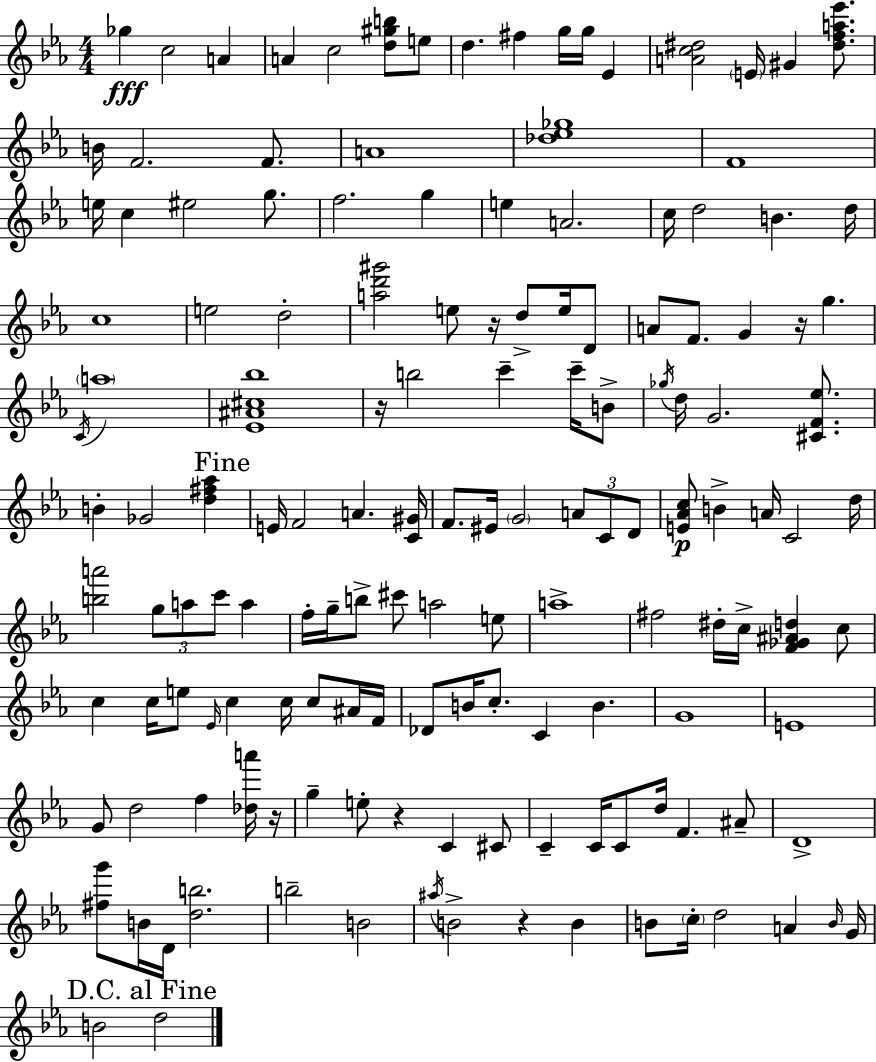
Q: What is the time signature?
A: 4/4